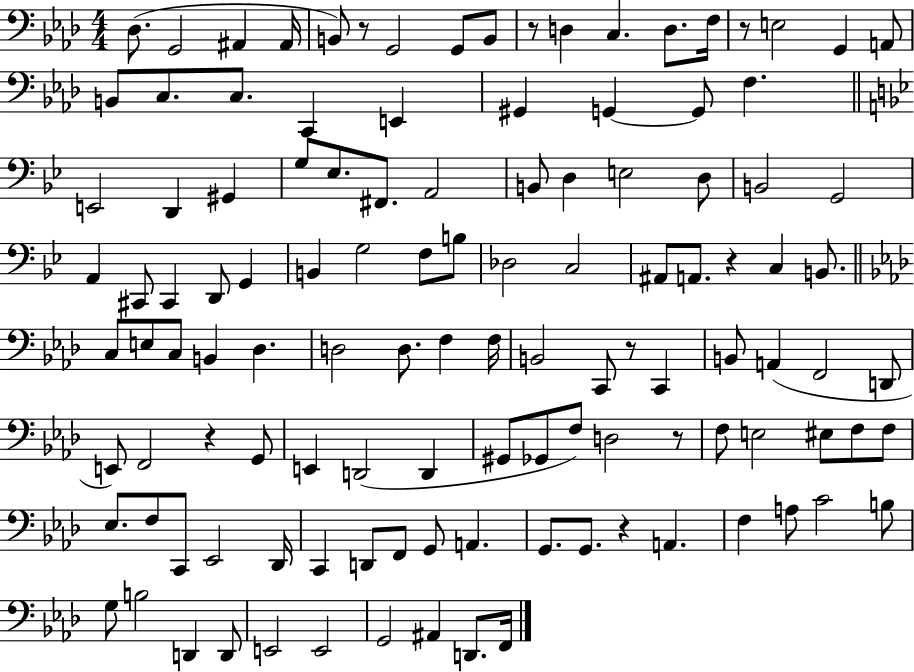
{
  \clef bass
  \numericTimeSignature
  \time 4/4
  \key aes \major
  des8.( g,2 ais,4 ais,16 | b,8) r8 g,2 g,8 b,8 | r8 d4 c4. d8. f16 | r8 e2 g,4 a,8 | \break b,8 c8. c8. c,4 e,4 | gis,4 g,4~ g,8 f4. | \bar "||" \break \key bes \major e,2 d,4 gis,4 | g8 ees8. fis,8. a,2 | b,8 d4 e2 d8 | b,2 g,2 | \break a,4 cis,8 cis,4 d,8 g,4 | b,4 g2 f8 b8 | des2 c2 | ais,8 a,8. r4 c4 b,8. | \break \bar "||" \break \key aes \major c8 e8 c8 b,4 des4. | d2 d8. f4 f16 | b,2 c,8 r8 c,4 | b,8 a,4( f,2 d,8 | \break e,8) f,2 r4 g,8 | e,4 d,2( d,4 | gis,8 ges,8 f8) d2 r8 | f8 e2 eis8 f8 f8 | \break ees8. f8 c,8 ees,2 des,16 | c,4 d,8 f,8 g,8 a,4. | g,8. g,8. r4 a,4. | f4 a8 c'2 b8 | \break g8 b2 d,4 d,8 | e,2 e,2 | g,2 ais,4 d,8. f,16 | \bar "|."
}